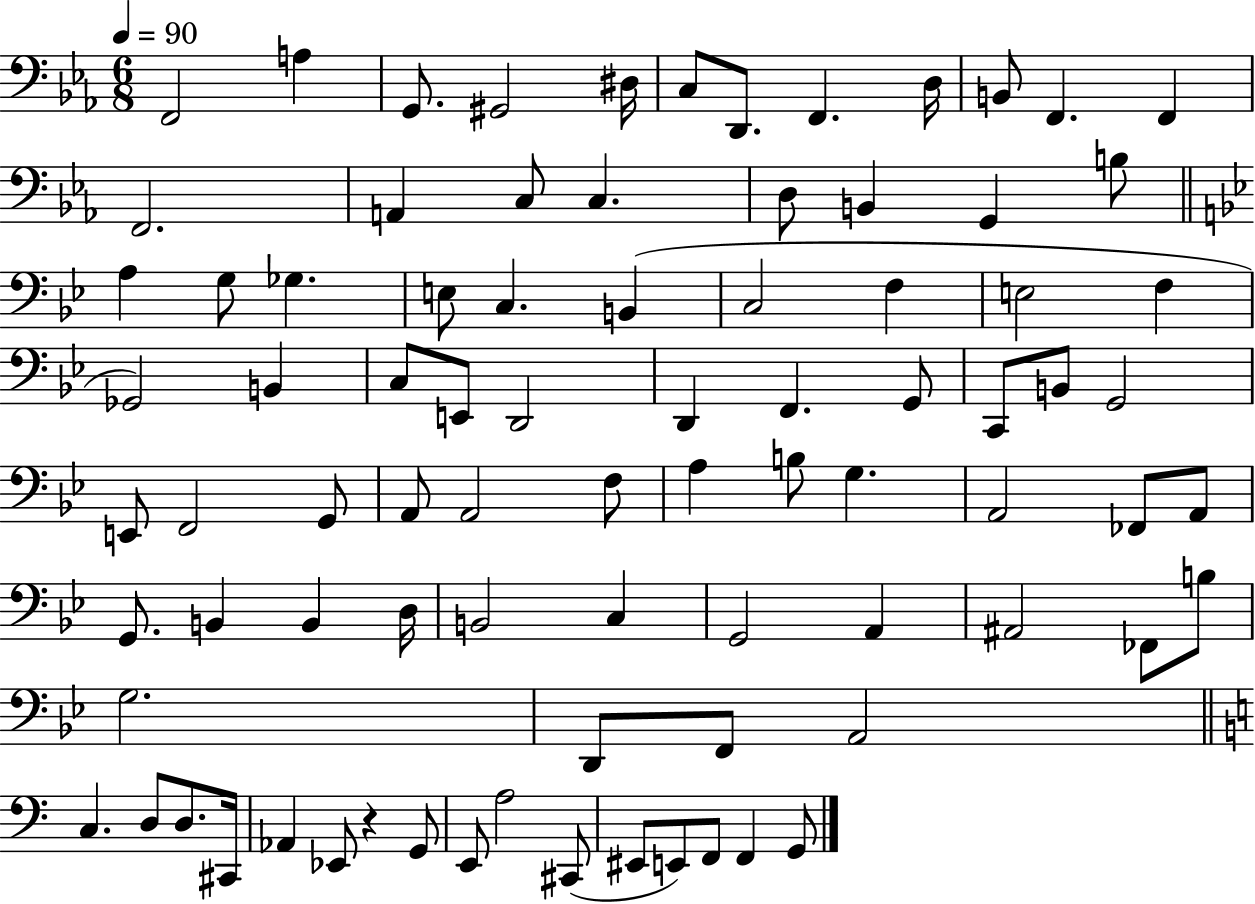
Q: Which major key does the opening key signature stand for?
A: Eb major